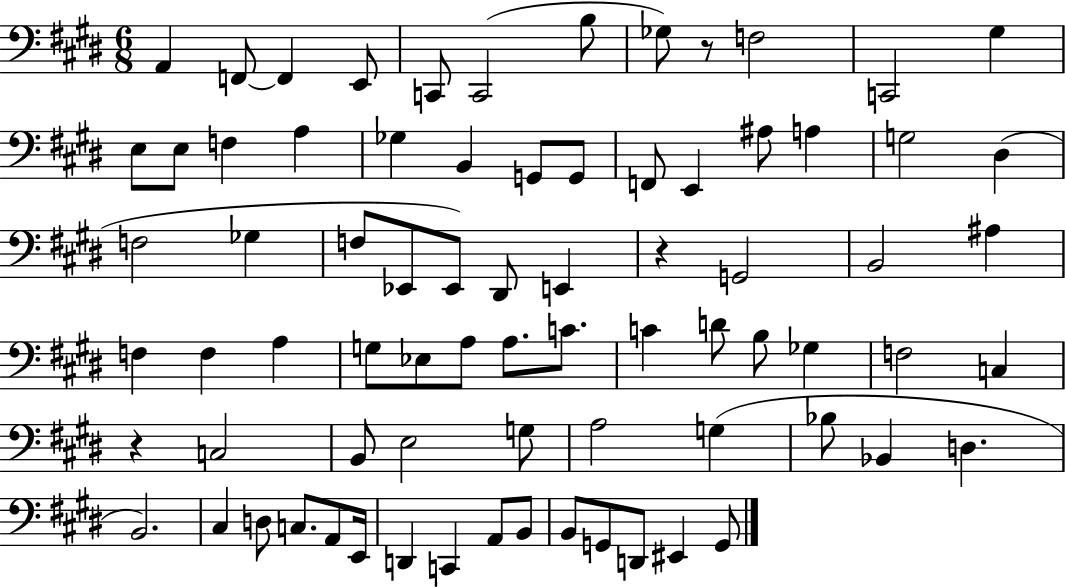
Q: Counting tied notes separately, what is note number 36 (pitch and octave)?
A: F3